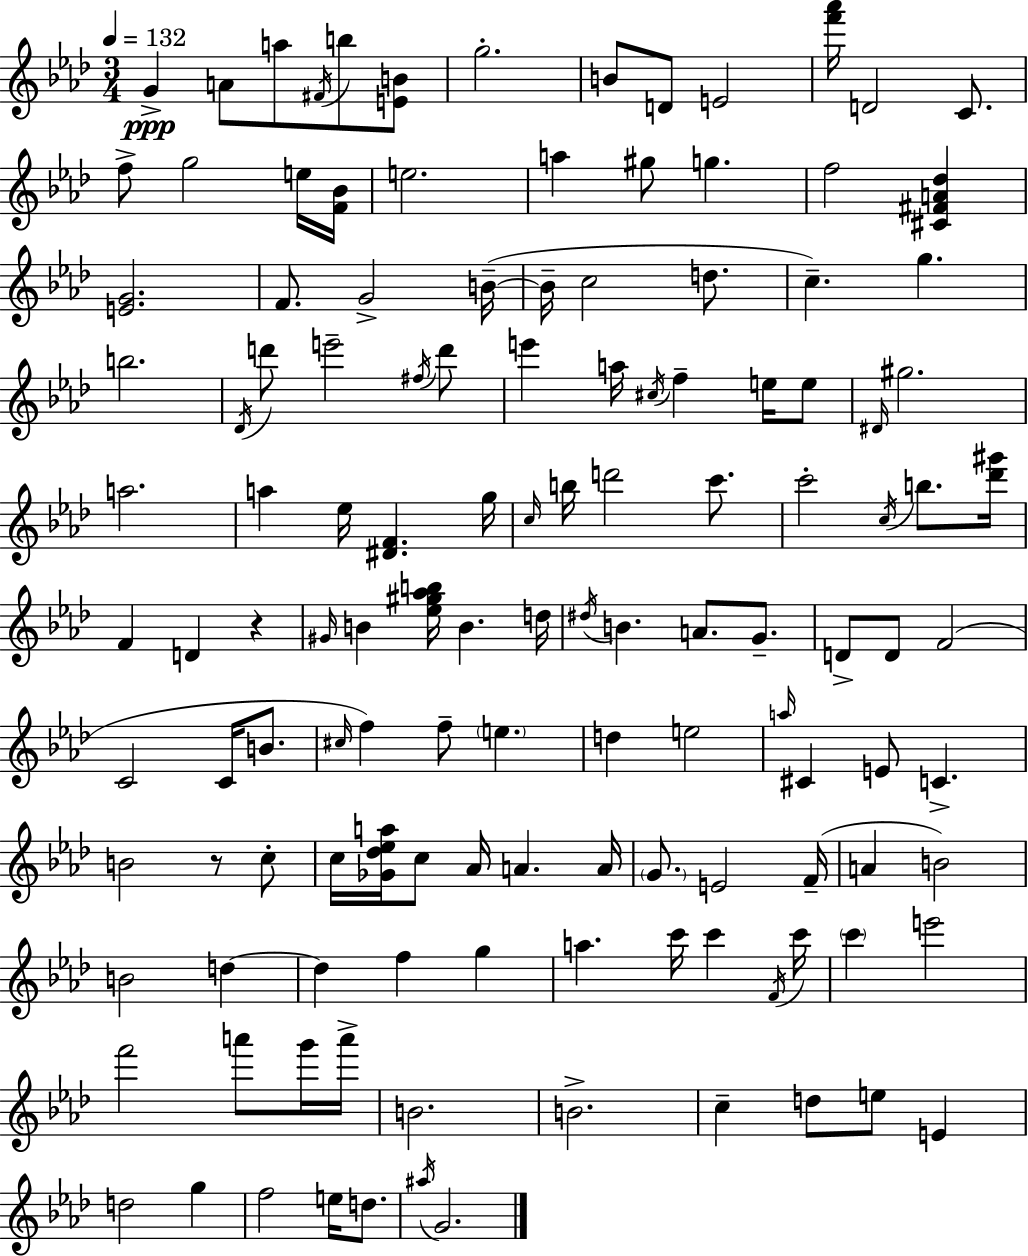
X:1
T:
M:3/4
L:1/8
Q:1/4=132
K:Fm
!ppp!!accent!G2 =A =a {/^F/2} =b [=E=B] | .g6 | =B =D =E4 | [f'a']/2 =D4 C3/2 |
!accent!f g4 =e/2 [FB]/2 | =e6 | =a2 ^g =g3 | f4 [^C^F=Ad]2 |
[=EG]6 | F3/2 !accent!G4 (!tenuto!=B/2- | !tenuto!=B/2 c4 =d3/2 | !tenuto!c3) g3 |
=b6 | {/D/2} =d' !tenuto!=e'4 {/^f/2} =d' | =e'2 =a/2 {/^c/2} !tenuto!f2 =e/2 =e | {^D/2} ^g6 |
=a6 | =a2 e/2 [^DF]3 g/2 | {c/2} =b/2 =d'4 c'3/2 | .c'4 {/c/2} =b3/2 [d'^g']/2 |
F2 =D2 z2 | {^G/2} =B2 [e^ga=b]/2 =B3 =d/2 | {/^d/2} =B3 =A3/2 !tenuto!G3/2 | !accent!=D =D (F4 |
C4 C/2 =B3/2 | {^c/2} f2) !tenuto!f =e3 | =d2 =e4 | {=a/2} ^C2 =E !accent!=C3 |
=B4 z .c | c/2 [_Gde=a]/2 c _A/2 =A3 =A/2 | G3/2 =E4 (!tenuto!F/2 | =A2 =B4) |
=B4 =d2- | =d2 f2 g2 | =a3 c'/2 c'2 {/F/2} c'/2 | c'2 =e'4 |
f'4 =a' g'/2 !accent!=a'/2 | =B6 | !accent!=B6 | !tenuto!c2 =d =e =E2 |
=d4 g2 | f4 =e/2 =d3/2 | {/^a/2} G6 |]